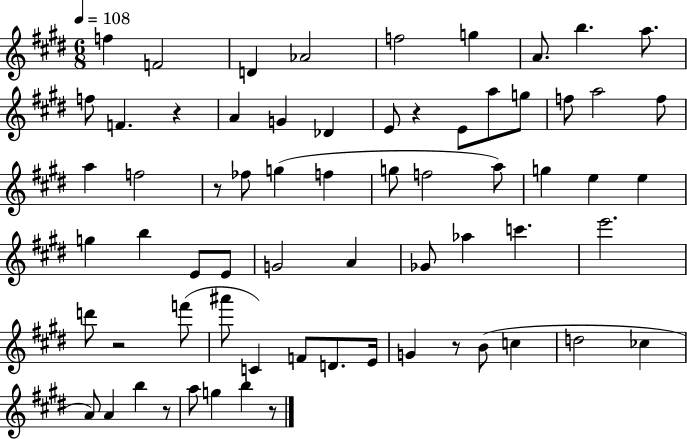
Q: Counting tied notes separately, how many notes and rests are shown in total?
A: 67